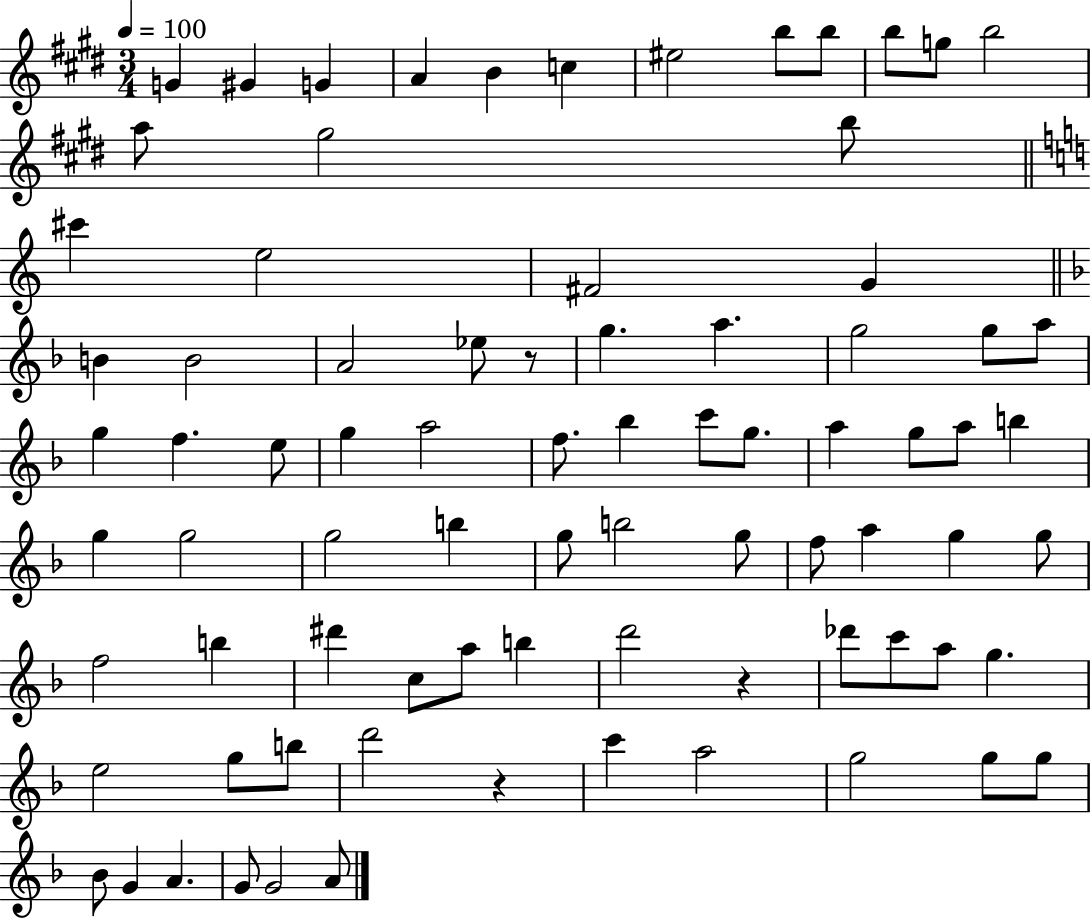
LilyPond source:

{
  \clef treble
  \numericTimeSignature
  \time 3/4
  \key e \major
  \tempo 4 = 100
  g'4 gis'4 g'4 | a'4 b'4 c''4 | eis''2 b''8 b''8 | b''8 g''8 b''2 | \break a''8 gis''2 b''8 | \bar "||" \break \key c \major cis'''4 e''2 | fis'2 g'4 | \bar "||" \break \key f \major b'4 b'2 | a'2 ees''8 r8 | g''4. a''4. | g''2 g''8 a''8 | \break g''4 f''4. e''8 | g''4 a''2 | f''8. bes''4 c'''8 g''8. | a''4 g''8 a''8 b''4 | \break g''4 g''2 | g''2 b''4 | g''8 b''2 g''8 | f''8 a''4 g''4 g''8 | \break f''2 b''4 | dis'''4 c''8 a''8 b''4 | d'''2 r4 | des'''8 c'''8 a''8 g''4. | \break e''2 g''8 b''8 | d'''2 r4 | c'''4 a''2 | g''2 g''8 g''8 | \break bes'8 g'4 a'4. | g'8 g'2 a'8 | \bar "|."
}